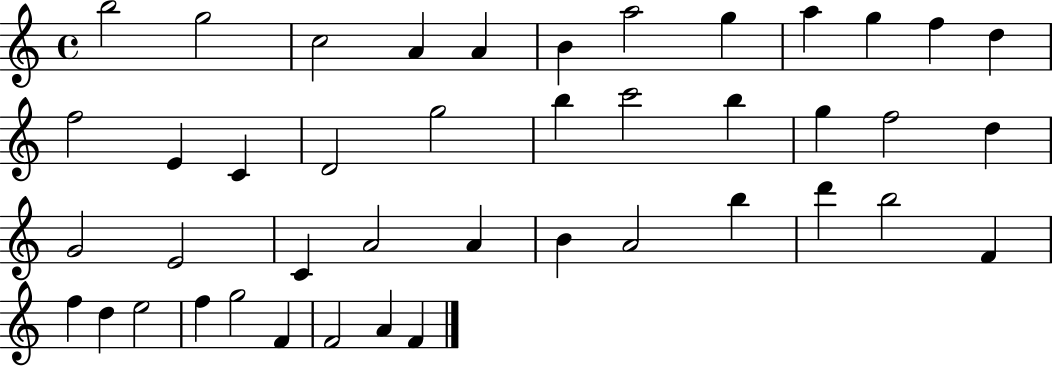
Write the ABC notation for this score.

X:1
T:
M:C
L:1/8
K:C
b4 g4 | c4 A2 A2 | B2 a4 g2 | a2 g2 f2 d2 |
f4 E2 C2 | D4 g4 | b2 c'4 b2 | g2 f4 d2 |
G4 E4 | C2 A4 A2 | B2 A4 b2 | d'2 b4 F2 |
f2 d2 e4 | f2 g4 F2 | F4 A2 F2 |]